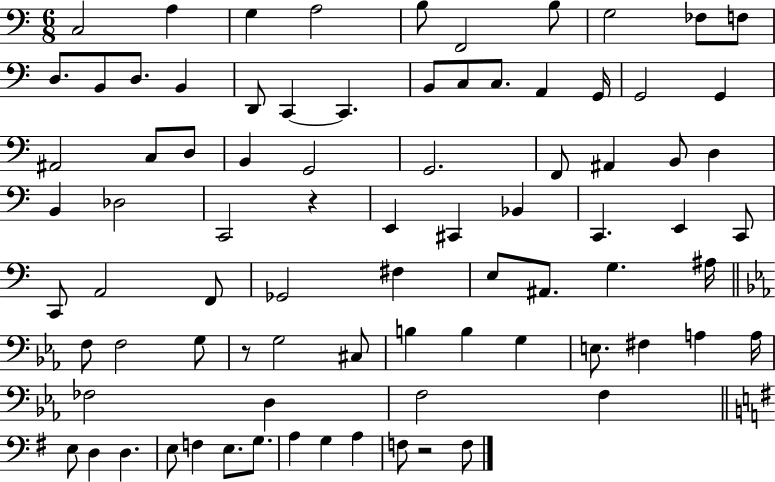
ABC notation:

X:1
T:
M:6/8
L:1/8
K:C clef=bass
C,4 A,2 | G,2 A,4 | B, F,,4 B, | G,4 _F, =F, |
D,3/2 B,, D,3/2 B,,2 | D,, C,,2- C,,3 | B,, C, C,3/2 A,,2 G,,/2 | G,,4 G,,2 |
^A,,4 C, D, | B,,2 G,,4 | G,,6 | F,, ^A,,2 B,, D,2 |
B,,2 _D,4 | C,,4 z2 | E,,2 ^C,,2 _B,,2 | C,,3 E,,2 C,, |
C,, A,,4 F,, | _G,,4 ^F,2 | E, ^A,,3/2 G,3 ^A,/2 ||
K:Eb clef=bass
F, F,4 G, | z G,4 ^C, | =B,2 =B,2 G,2 | =E,3/2 ^F,2 =A,2 =A,/2 |
_F,4 D,2 | F,4 F,2 ||
K:Em clef=bass
E, D,2 D,3 | E, =F,2 E,3/2 G,3/2 | A,2 G,2 A,2 | =F, z4 =F, |]